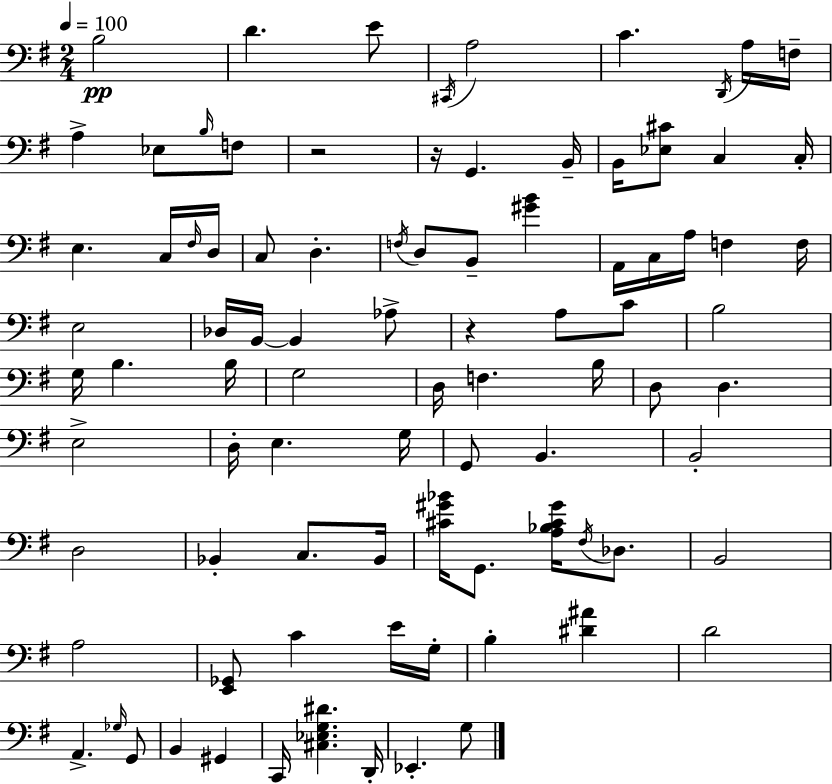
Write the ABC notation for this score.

X:1
T:
M:2/4
L:1/8
Q:1/4=100
K:G clef=bass
!pp!B,4 | D3 E | {/^C,,/2} A,4 | C3 {/D,,/2} A,/2 !tenuto!=F,/2 |
!accent!A,2 _E, {B,/2} =F, | z4 | z/2 G,,3 !tenuto!B,,/2 | B,,/2 [_E,^C] =C,2 .=C,/2 |
E,3 C,/2 {F,/2} D,/2 | C, .D,3 | {/=F,/2} D, !tenuto!B,, [^GB]2 | A,,/2 C,/2 A,/2 =F,2 =F,/2 |
E,4 | _D,/2 B,,/2- B,,2 !accent!_A, | z2 A, C | B,4 |
G,/2 B,3 B,/2 | G,4 | D,/2 =F,3 B,/2 | D, D,3 |
!accent!E,4 | .D,/2 E,3 G,/2 | G,, B,,3 | .B,,4 |
D,4 | ._B,,2 C,3/2 _B,,/2 | [^C^G_B]/2 =G,,3/2 [A,_B,^C^G]/2 {/F,/2} _D,3/2 | B,,4 |
A,4 | [E,,_G,,] C2 E/2 .=G,/2 | .B,2 [^D^A]2 | D4 |
!accent!A,,3 {_G,/2} =G,, | B,,2 ^G,,2 | C,,/2 [^C,_E,G,^D]3 .=D,,/2 | ._E,,3 G, |]